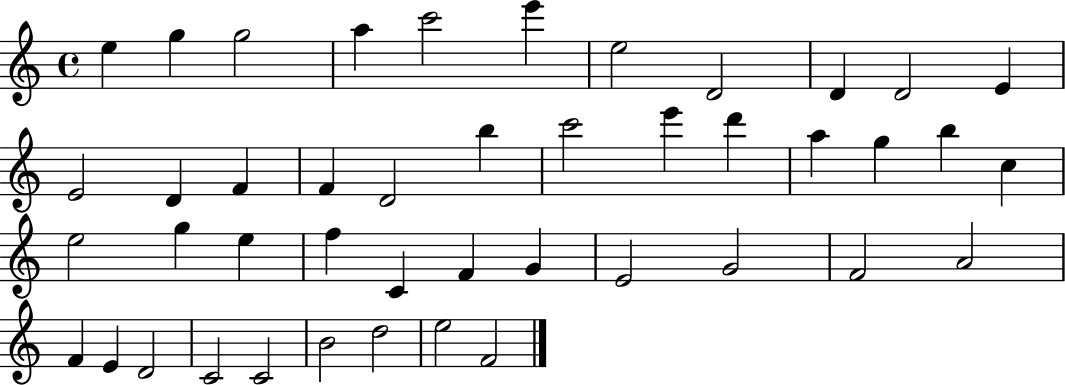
{
  \clef treble
  \time 4/4
  \defaultTimeSignature
  \key c \major
  e''4 g''4 g''2 | a''4 c'''2 e'''4 | e''2 d'2 | d'4 d'2 e'4 | \break e'2 d'4 f'4 | f'4 d'2 b''4 | c'''2 e'''4 d'''4 | a''4 g''4 b''4 c''4 | \break e''2 g''4 e''4 | f''4 c'4 f'4 g'4 | e'2 g'2 | f'2 a'2 | \break f'4 e'4 d'2 | c'2 c'2 | b'2 d''2 | e''2 f'2 | \break \bar "|."
}